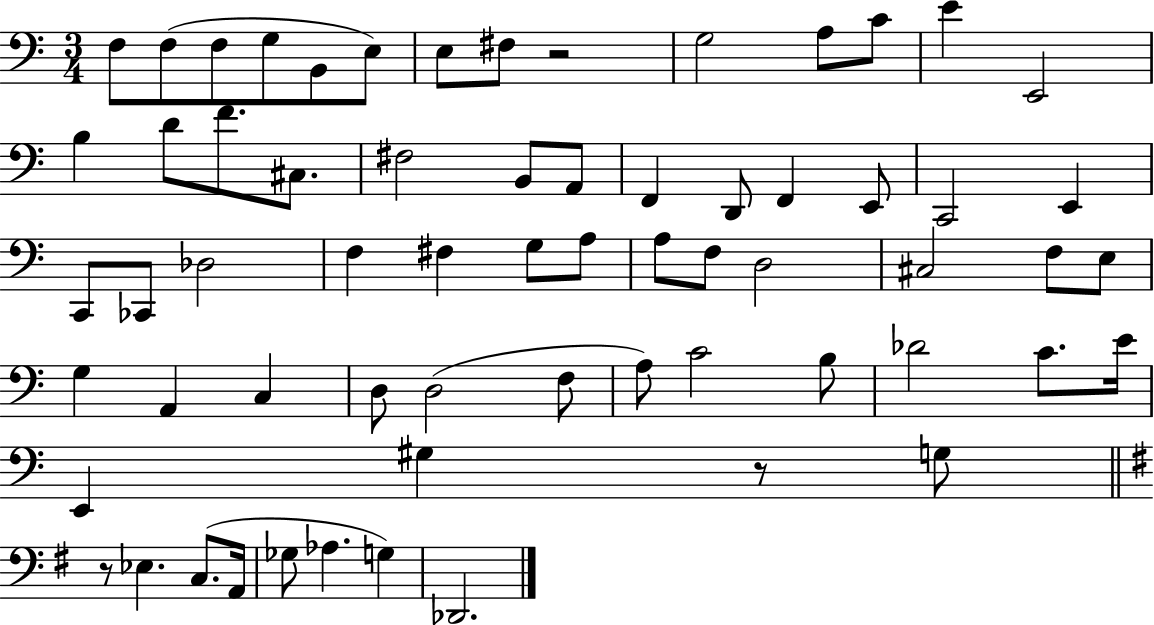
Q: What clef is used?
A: bass